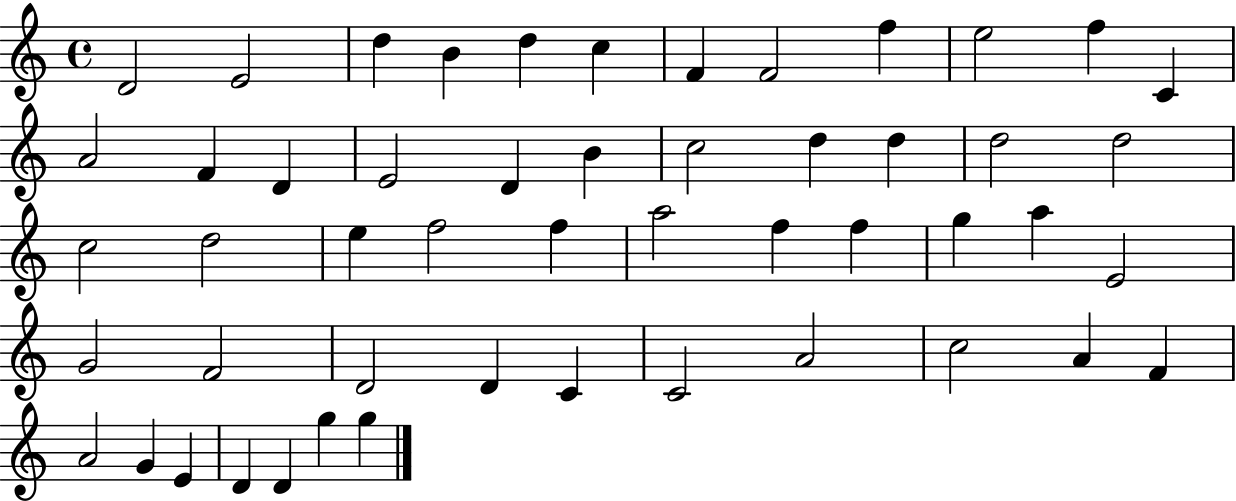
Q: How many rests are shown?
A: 0